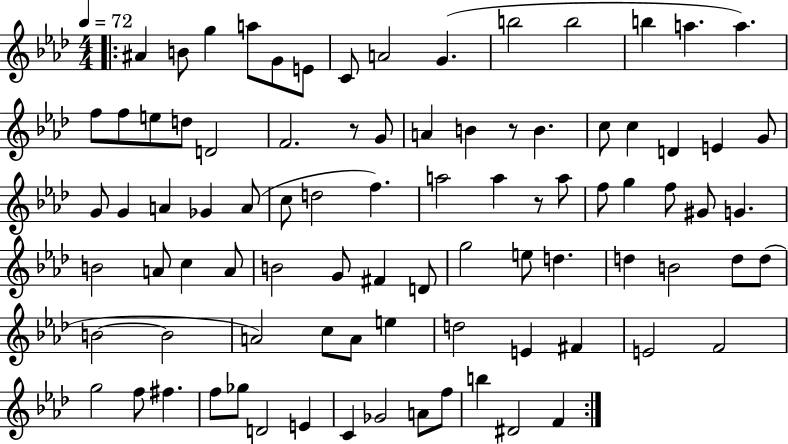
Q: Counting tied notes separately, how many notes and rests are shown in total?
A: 88